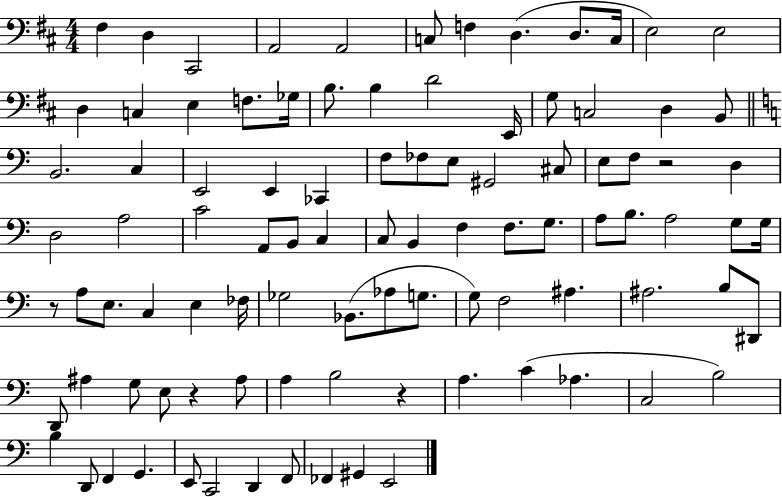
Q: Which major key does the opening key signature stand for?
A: D major